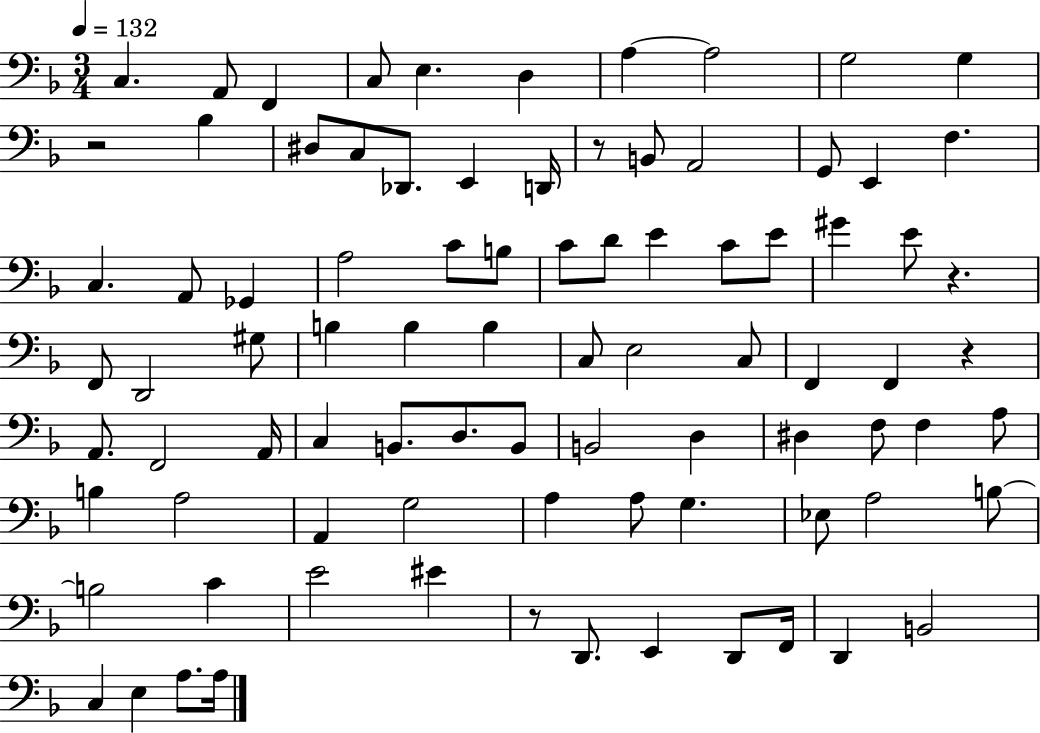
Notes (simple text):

C3/q. A2/e F2/q C3/e E3/q. D3/q A3/q A3/h G3/h G3/q R/h Bb3/q D#3/e C3/e Db2/e. E2/q D2/s R/e B2/e A2/h G2/e E2/q F3/q. C3/q. A2/e Gb2/q A3/h C4/e B3/e C4/e D4/e E4/q C4/e E4/e G#4/q E4/e R/q. F2/e D2/h G#3/e B3/q B3/q B3/q C3/e E3/h C3/e F2/q F2/q R/q A2/e. F2/h A2/s C3/q B2/e. D3/e. B2/e B2/h D3/q D#3/q F3/e F3/q A3/e B3/q A3/h A2/q G3/h A3/q A3/e G3/q. Eb3/e A3/h B3/e B3/h C4/q E4/h E#4/q R/e D2/e. E2/q D2/e F2/s D2/q B2/h C3/q E3/q A3/e. A3/s